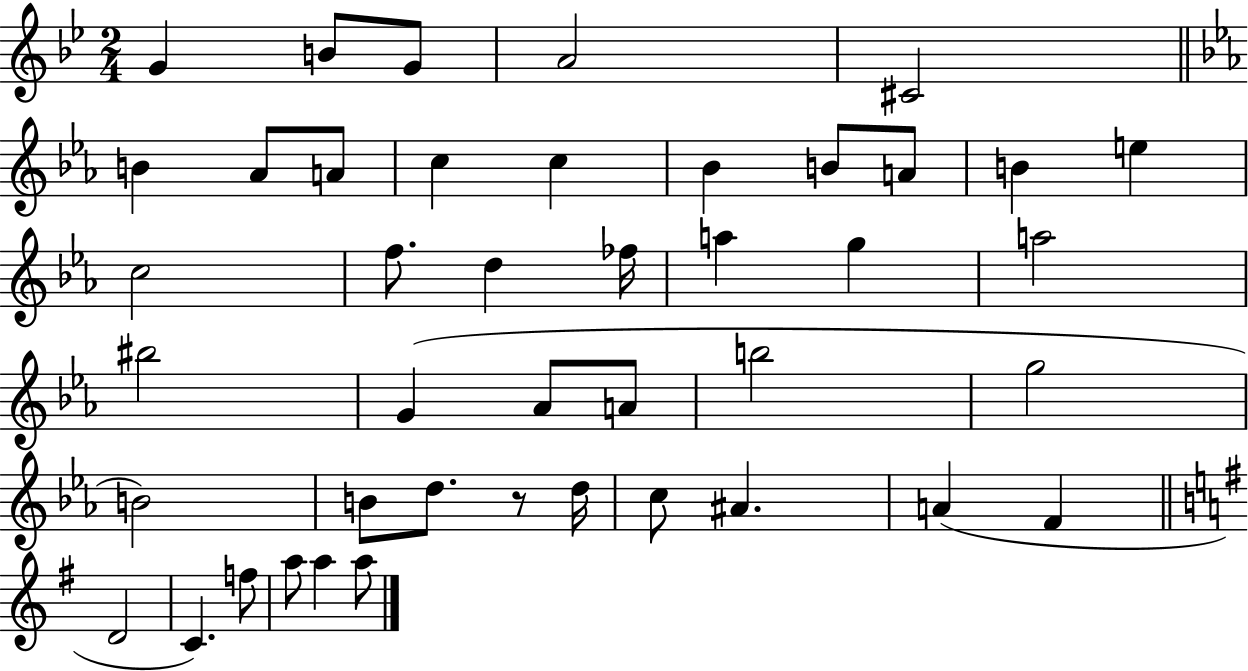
X:1
T:
M:2/4
L:1/8
K:Bb
G2 =B G | A4 | ^C4 ||
K:Eb
=B2 A =A | c2 c2 | B2 =B =A | =B2 =e2 |
c4 | f3/2 d2 _f/2 | =a2 g2 | =a4 |
^b4 | (G2 A =A | =b4 | g4 |
=B4) | =B d3/2 z d/2 | c ^A3 | (=A2 F2 ||
K:G
D4 | C3) =f | a a2 a |]